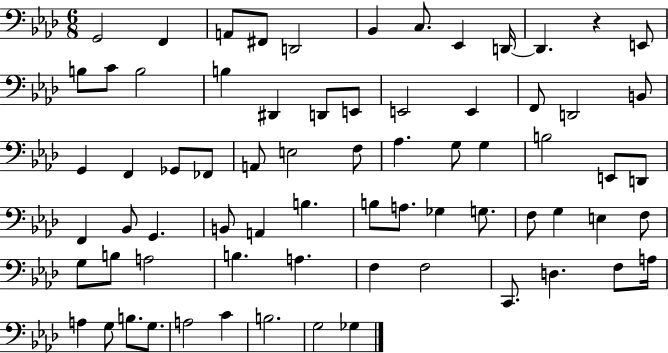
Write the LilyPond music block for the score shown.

{
  \clef bass
  \numericTimeSignature
  \time 6/8
  \key aes \major
  g,2 f,4 | a,8 fis,8 d,2 | bes,4 c8. ees,4 d,16~ | d,4. r4 e,8 | \break b8 c'8 b2 | b4 dis,4 d,8 e,8 | e,2 e,4 | f,8 d,2 b,8 | \break g,4 f,4 ges,8 fes,8 | a,8 e2 f8 | aes4. g8 g4 | b2 e,8 d,8 | \break f,4 bes,8 g,4. | b,8 a,4 b4. | b8 a8. ges4 g8. | f8 g4 e4 f8 | \break g8 b8 a2 | b4. a4. | f4 f2 | c,8. d4. f8 a16 | \break a4 g8 b8. g8. | a2 c'4 | b2. | g2 ges4 | \break \bar "|."
}